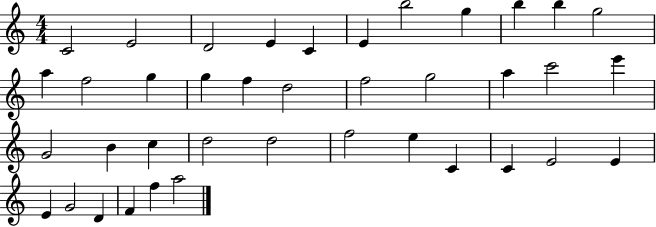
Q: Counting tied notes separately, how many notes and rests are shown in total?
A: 39